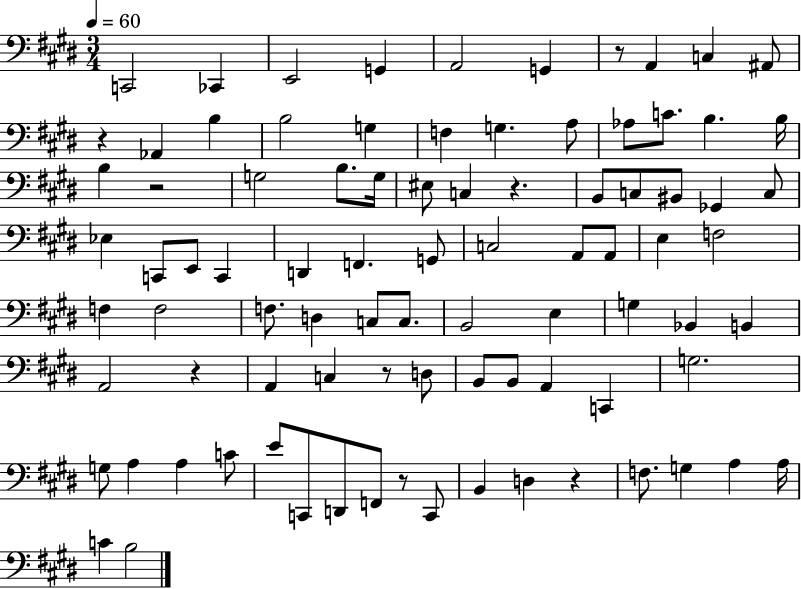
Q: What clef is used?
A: bass